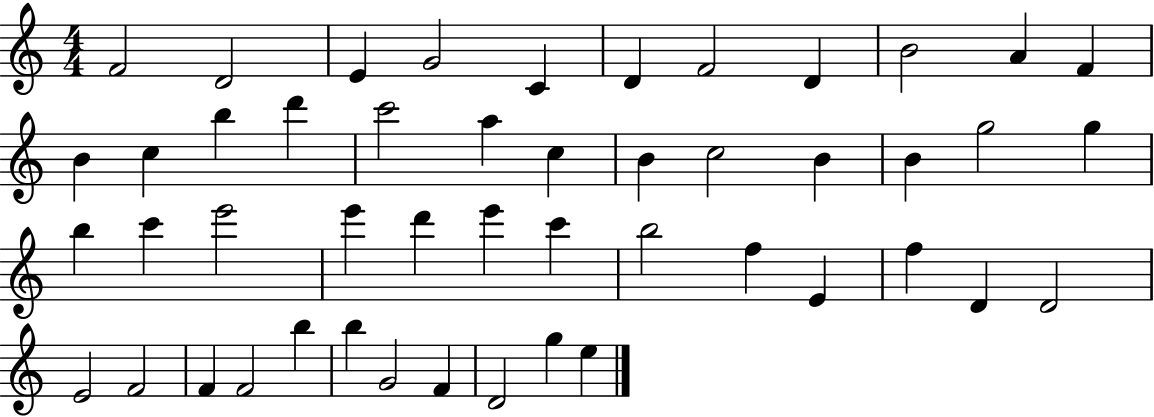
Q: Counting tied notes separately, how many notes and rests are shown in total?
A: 48